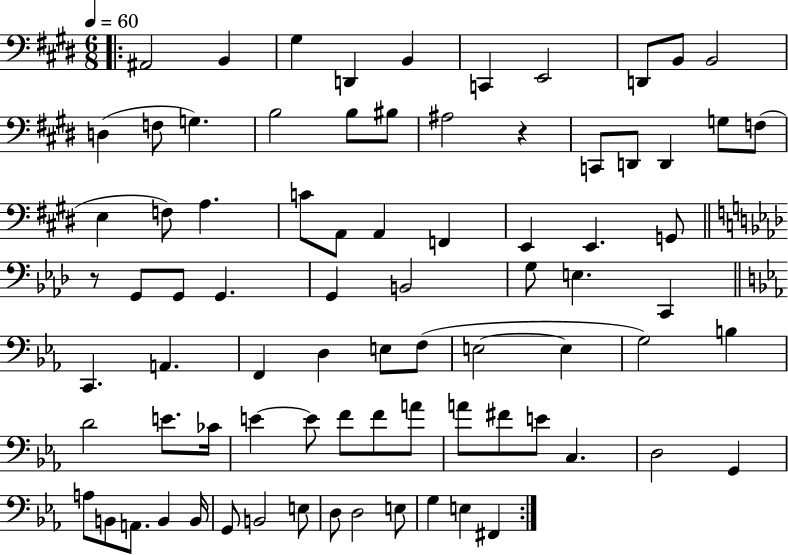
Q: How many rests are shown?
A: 2